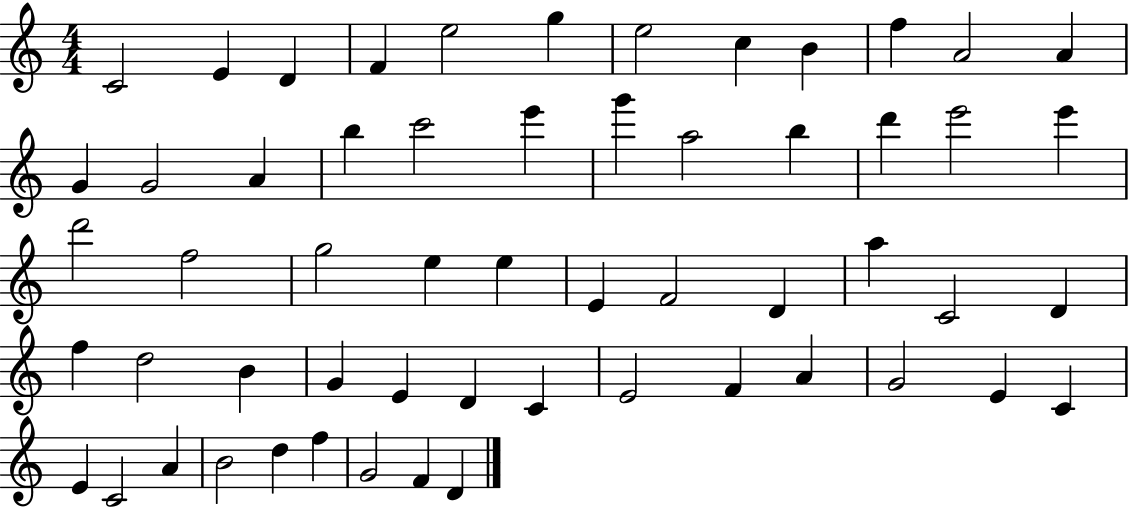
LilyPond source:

{
  \clef treble
  \numericTimeSignature
  \time 4/4
  \key c \major
  c'2 e'4 d'4 | f'4 e''2 g''4 | e''2 c''4 b'4 | f''4 a'2 a'4 | \break g'4 g'2 a'4 | b''4 c'''2 e'''4 | g'''4 a''2 b''4 | d'''4 e'''2 e'''4 | \break d'''2 f''2 | g''2 e''4 e''4 | e'4 f'2 d'4 | a''4 c'2 d'4 | \break f''4 d''2 b'4 | g'4 e'4 d'4 c'4 | e'2 f'4 a'4 | g'2 e'4 c'4 | \break e'4 c'2 a'4 | b'2 d''4 f''4 | g'2 f'4 d'4 | \bar "|."
}